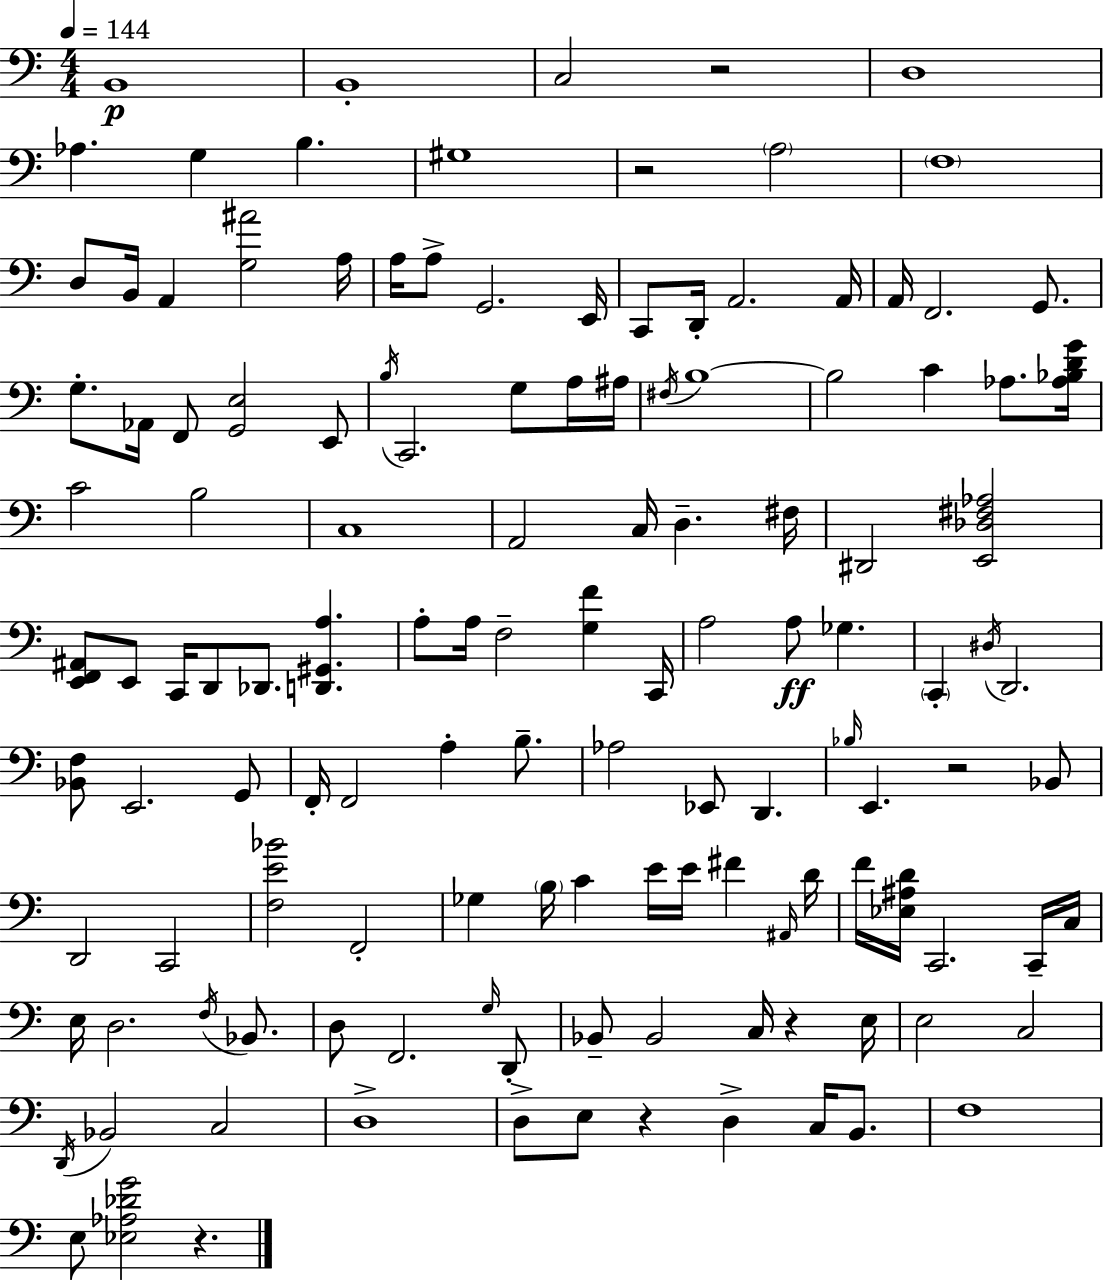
{
  \clef bass
  \numericTimeSignature
  \time 4/4
  \key a \minor
  \tempo 4 = 144
  b,1\p | b,1-. | c2 r2 | d1 | \break aes4. g4 b4. | gis1 | r2 \parenthesize a2 | \parenthesize f1 | \break d8 b,16 a,4 <g ais'>2 a16 | a16 a8-> g,2. e,16 | c,8 d,16-. a,2. a,16 | a,16 f,2. g,8. | \break g8.-. aes,16 f,8 <g, e>2 e,8 | \acciaccatura { b16 } c,2. g8 a16 ais16 | \acciaccatura { fis16 } b1~ | b2 c'4 aes8. <aes bes d' g'>16 | \break c'2 b2 | c1 | a,2 c16 d4.-- fis16 | dis,2 <e, des fis aes>2 | \break <e, f, ais,>8 e,8 c,16 d,8 des,8. <d, gis, a>4. | a8-. a16 f2-- <g f'>4 c,16 | a2 a8\ff ges4. | \parenthesize c,4-. \acciaccatura { dis16 } d,2. | \break <bes, f>8 e,2. g,8 | f,16-. f,2 a4-. b8.-- | aes2 ees,8 d,4. | \grace { bes16 } e,4. r2 bes,8 | \break d,2 c,2 | <f e' bes'>2 f,2-. | ges4 \parenthesize b16 c'4 e'16 e'16 fis'4 \grace { ais,16 } d'16 | f'16 <ees ais d'>16 c,2. c,16-- c16 | \break e16 d2. \acciaccatura { f16 } bes,8. | d8 f,2. \grace { g16 } d,8-. | bes,8-- bes,2 c16 r4 e16 | e2 c2 | \break \acciaccatura { d,16 } bes,2 c2 | d1-> | d8-> e8 r4 d4-> c16 b,8. | f1 | \break e8 <ees aes des' g'>2 r4. | \bar "|."
}